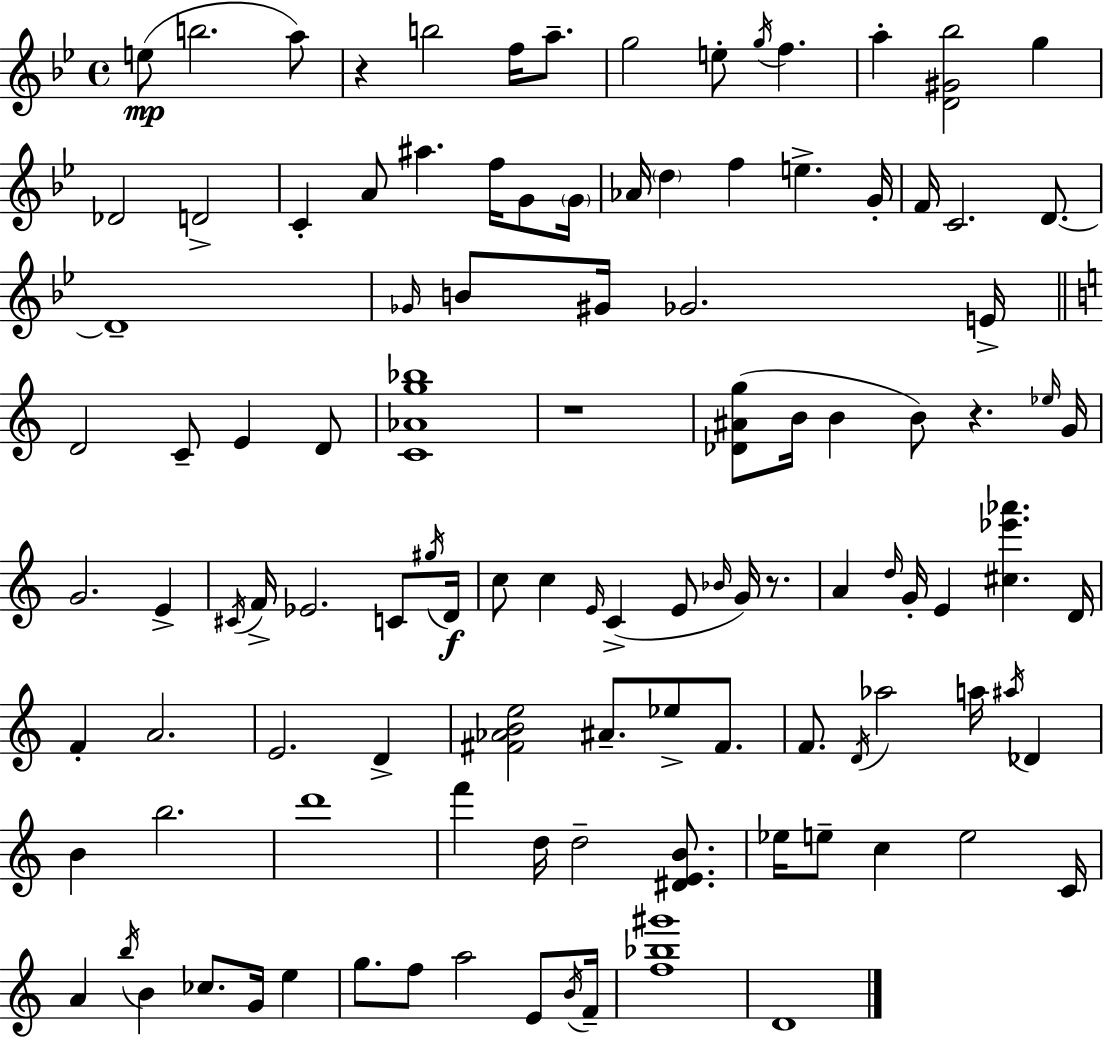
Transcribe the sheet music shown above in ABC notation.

X:1
T:
M:C
L:1/8
K:Gm
(!mp!=e =b6 a) | z2 =b4 f/2 !tenuto!a3/2 | g4 .=e {/g/2} f3 | .a2 [D^Gb]4 =g2 |
_D4 !accent!=D4 | .C2 A ^a3 f/2 G G/2 | _A/2 d2 f2 !accent!=e3 .G/2 | F/2 C6 D3/2- |
!tenuto!D8 | {_G/2} =B ^G/2 _G6 !accent!=E/2 ||
K:C
D4 !tenuto!C E2 D | [C_Ag_b]8 | z8 | ([_D^Ag] B/2 B2 B) z3 {_e/2} G/2 |
G6 !accent!E2 | {/^C/2} !accent!F/2 _E6 =C {/^g/2} !f!D/2 | c c2 {E/2} (!accent!C2 E {_B/2} G/2) z3/2 | A2 {d/2} .G/2 E2 [^c_e'_a']3 D/2 |
.F2 A6 | E6 !accent!D2 | [^F_ABe]4 !tenuto!^A3/2 !accent!_e ^F3/2 | F3/2 {/D/2} _a4 =a/2 {/^a/2} _D2 |
B2 b6 | d'8 | f'2 d/2 !tenuto!d4 [^DEB]3/2 | _e/2 !tenuto!=e c2 =e4 C/2 |
A2 {/b/2} B2 _c3/2 G/2 e2 | g3/2 f a4 E {/B/2} !tenuto!F/2 | [f_b^g']8 | D8 |]